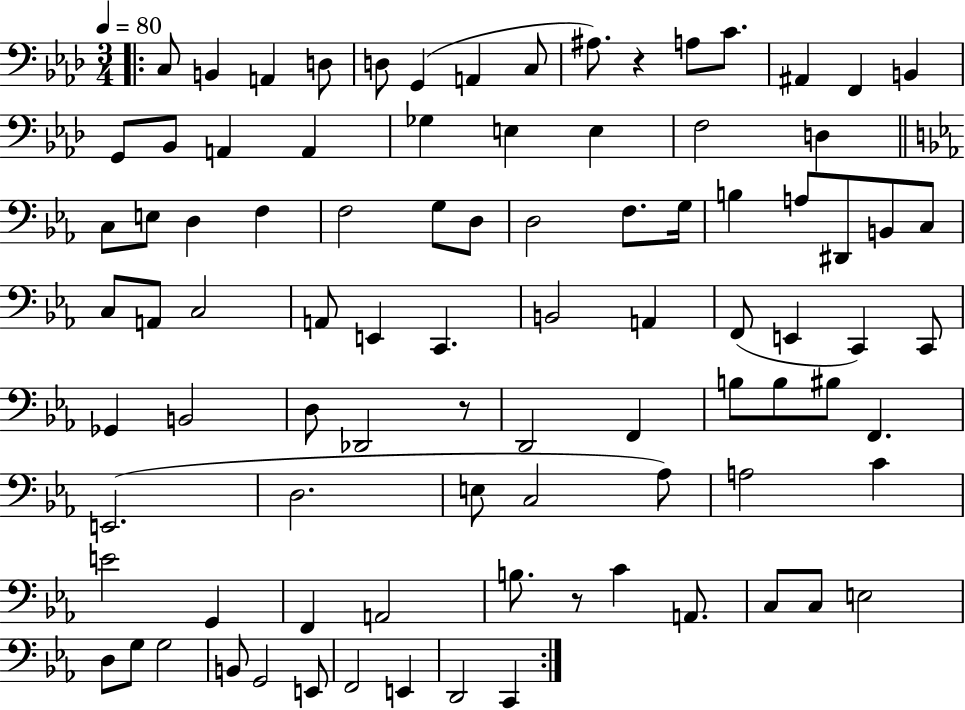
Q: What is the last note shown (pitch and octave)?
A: C2